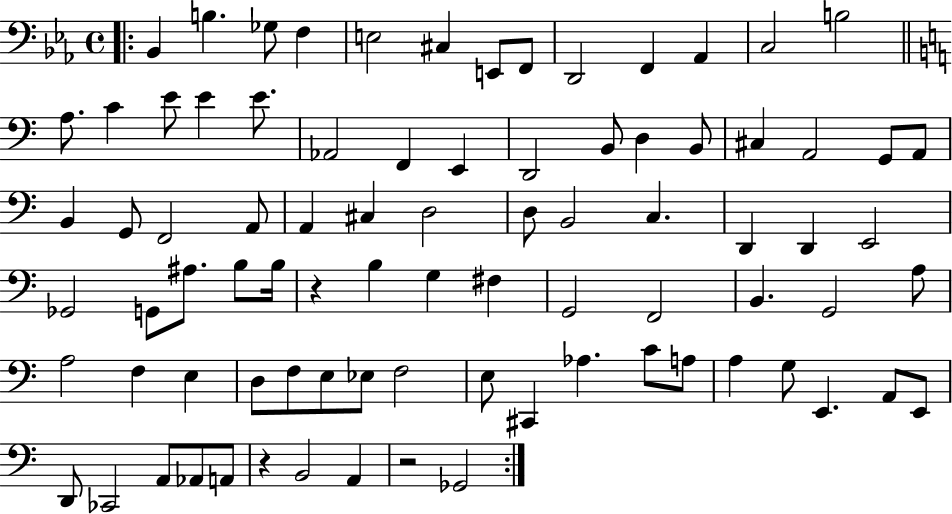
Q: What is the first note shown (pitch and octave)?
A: Bb2